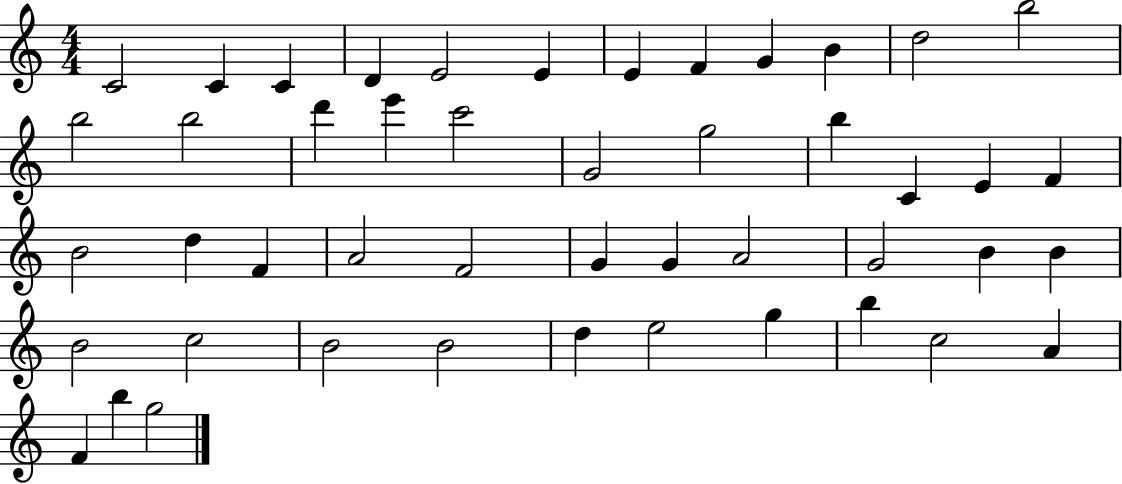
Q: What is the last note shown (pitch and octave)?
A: G5